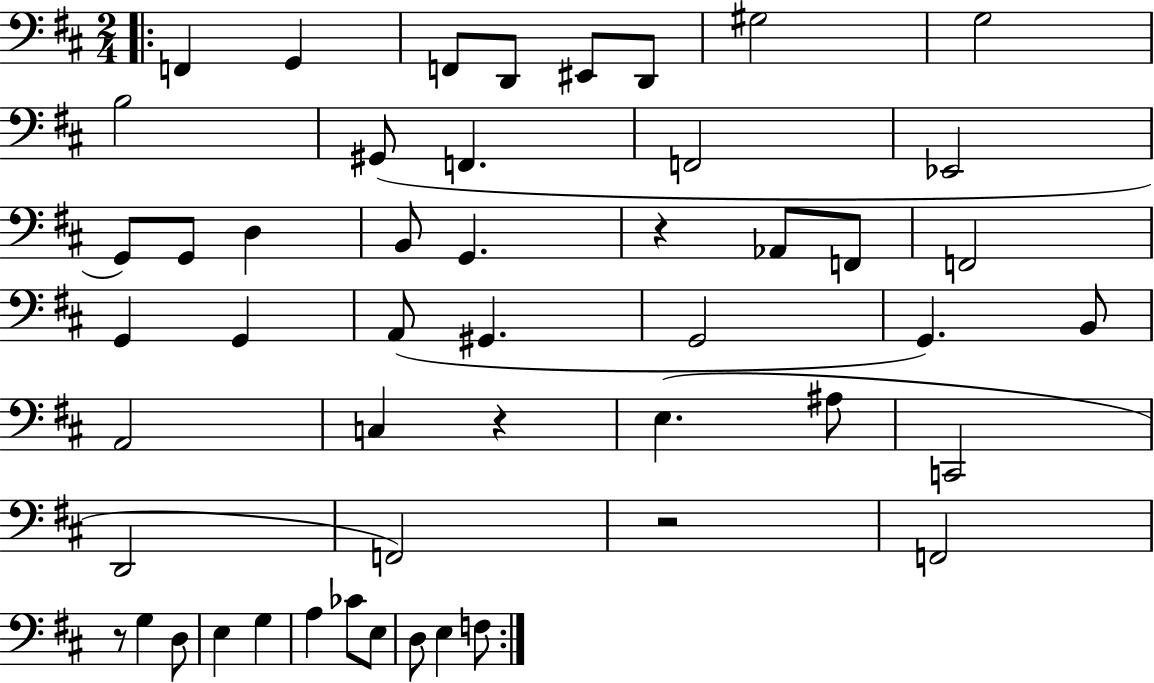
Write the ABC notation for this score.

X:1
T:
M:2/4
L:1/8
K:D clef=bass
|: =F,,2 G,,2 | =F,, D,, ^E,, D,, | ^G,4 | G,4 |
B,4 | (^G,, =F,,3 | =F,,4 | _E,,4 |
G,,) G,, D,2 | B,, G,,3 | z2 _A,, =F,, | =F,,4 |
G,,2 G,,2 | (A,, ^G,,3 | G,,4 | G,,3) B,, |
A,,4 | =C,2 z2 | (E,3 ^A, | =C,,4 |
D,,4 | =F,,4) | z4 | =F,,4 |
z G,2 D, | E,2 G,2 | A,2 _C E, | D, E,2 =F, :|